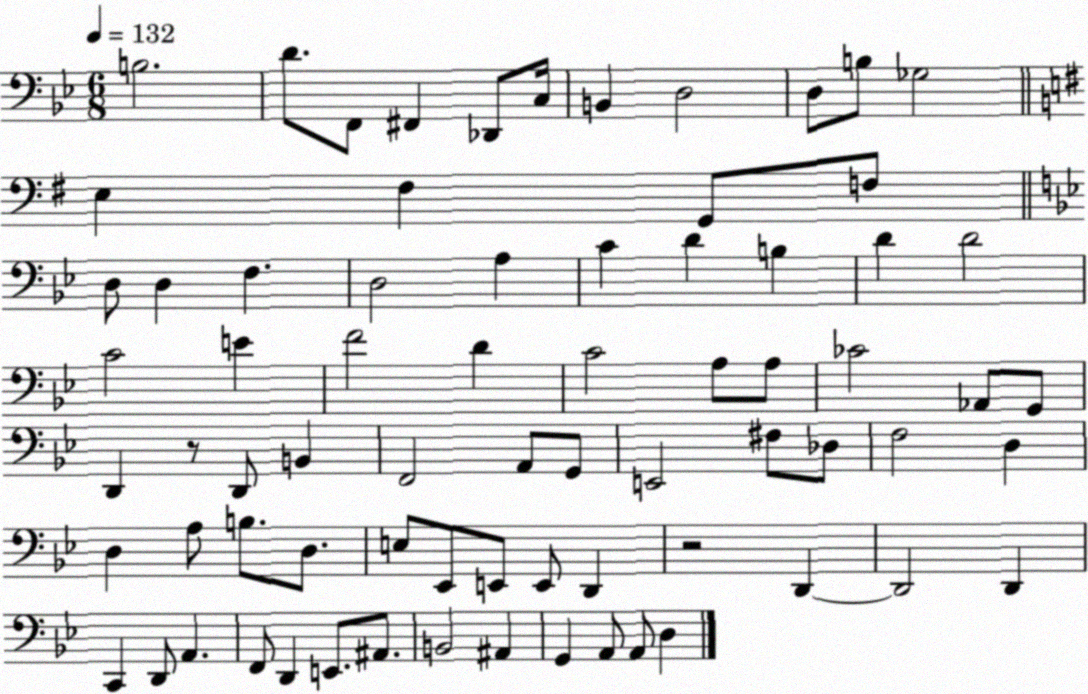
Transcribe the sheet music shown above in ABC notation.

X:1
T:
M:6/8
L:1/8
Q:1/4=132
K:Bb clef=bass
=B,6 | D3/2 F,, ^F,,2 _D,, C,/2 | =B,,2 D,4 | D, =B, _G,4 ||
K:G clef=bass
E,2 F,2 G,, =F, ||
K:Bb clef=bass
D, D,2 F,3 | D,4 A,2 | C2 D2 =B,2 | D2 D4 |
C4 =E2 | F4 D2 | C4 A, A, | _C4 _A,, G,, |
D,,2 z D,, =B,,2 | F,,4 A,, G,, | =E,,4 ^F, _D, | F,4 D,2 |
D,2 A, =B,3/2 D,3/2 | =E, _E,, =E,, =E,, D,,2 | z4 D,,2- | D,,4 D,,2 |
C,,2 D,, A,,3 | F,, D,,2 =E,,3/2 ^A,,3/2 | =B,,4 ^A,,2 | G,,2 A,, A,, D,2 |]